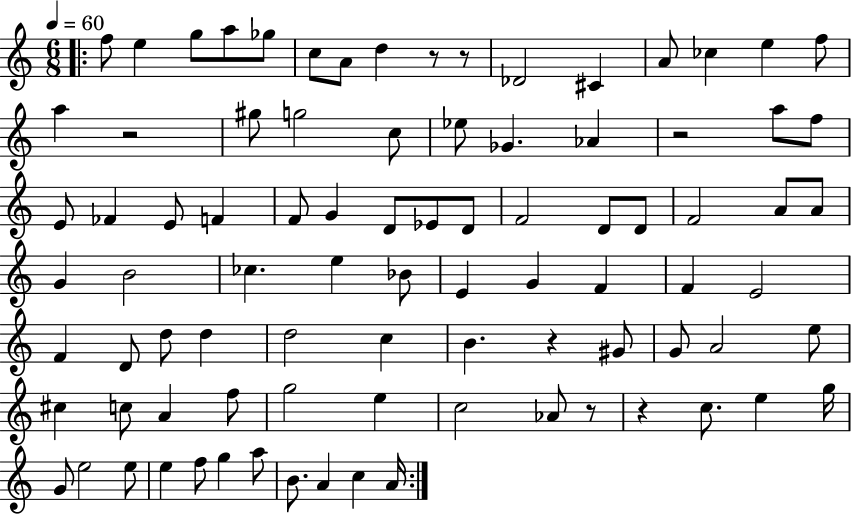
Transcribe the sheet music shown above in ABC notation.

X:1
T:
M:6/8
L:1/8
Q:1/4=60
K:C
|: f e2 g a _g | c A d2 z z | _D4 ^C2 | A _c2 e2 f |
a2 z4 | ^g =g4 c | _e _G3 _A2 | z4 a f |
E _F2 E =F2 | F G2 D _E D | F4 D D | F4 A A |
G2 B4 | _c3 e2 _B | E2 G2 F2 | F2 E4 |
F2 D d d2 | d4 c2 | B3 z2 ^G | G A4 e |
^c2 =c A2 f | g4 e2 | c4 _A z | z2 c3/2 e2 g/2 |
G e4 e | e2 f g2 a | B3/2 A2 c2 A/2 :|